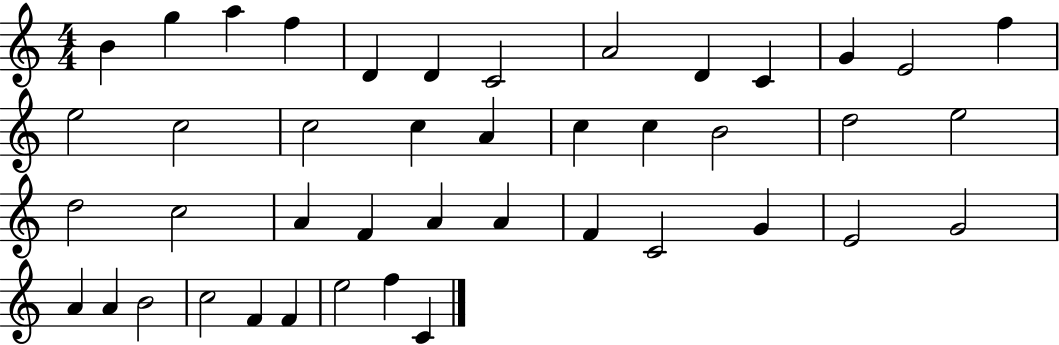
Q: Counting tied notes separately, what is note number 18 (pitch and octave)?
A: A4